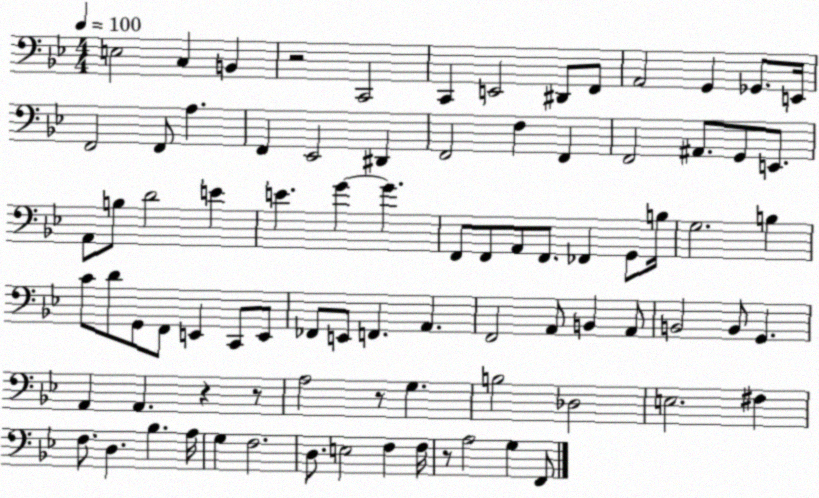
X:1
T:
M:4/4
L:1/8
Q:1/4=100
K:Bb clef=bass
=E,4 C,2 =B,,2 | z4 C,,4 | C,,2 =E,,4 ^D,, F,, | A,,4 G,,2 _G,,3/2 =E,,/2 |
F,,4 F,, A,3 | F,,2 E,,4 ^D,,2 | F,,4 F,2 F,,2 | F,,4 ^A,,3/2 G,, =E,,3/2 |
A,, =B, D4 =E2 | =E3 G2- G3 | F,, F,, A,, F,,3/2 _F,,2 G,, =B,/2 | G,6 =B,2 |
C D G,, F,, =E,,2 C,, =E,, | _F,, =E,, =F,,3 A,,3 | F,,4 A,, =B,,2 A,, | =B,,4 =B,, G,,3 |
A,,2 A,,3 z2 z | A,4 z G,3 | =B,4 _D,4 | =E,6 ^F,2 |
F,3/2 D,3 B,3 A,/2 | G,2 F,6 | D,3/2 =E,4 F,2 F,/2 | z A,4 G,2 F,, |]